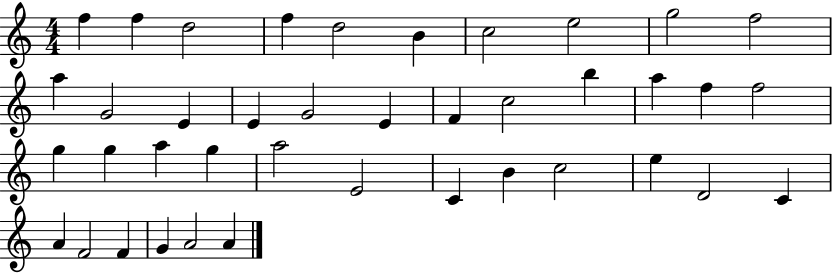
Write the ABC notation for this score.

X:1
T:
M:4/4
L:1/8
K:C
f2 f2 d4 | f2 d4 B2 | c4 e4 | g4 f4 |
a2 G4 E2 | E2 G4 E2 | F2 c4 b2 | a2 f2 f4 |
g2 g2 a2 g2 | a4 E4 | C2 B2 c4 | e2 D4 C2 |
A2 F4 F2 | G2 A4 A2 |]